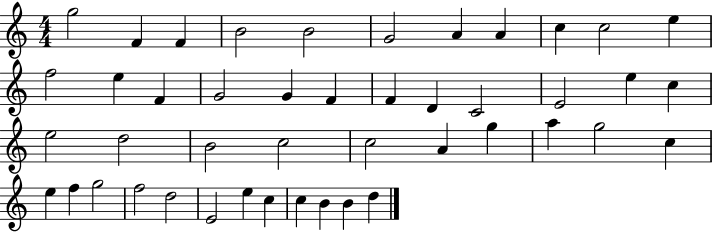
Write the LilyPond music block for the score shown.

{
  \clef treble
  \numericTimeSignature
  \time 4/4
  \key c \major
  g''2 f'4 f'4 | b'2 b'2 | g'2 a'4 a'4 | c''4 c''2 e''4 | \break f''2 e''4 f'4 | g'2 g'4 f'4 | f'4 d'4 c'2 | e'2 e''4 c''4 | \break e''2 d''2 | b'2 c''2 | c''2 a'4 g''4 | a''4 g''2 c''4 | \break e''4 f''4 g''2 | f''2 d''2 | e'2 e''4 c''4 | c''4 b'4 b'4 d''4 | \break \bar "|."
}